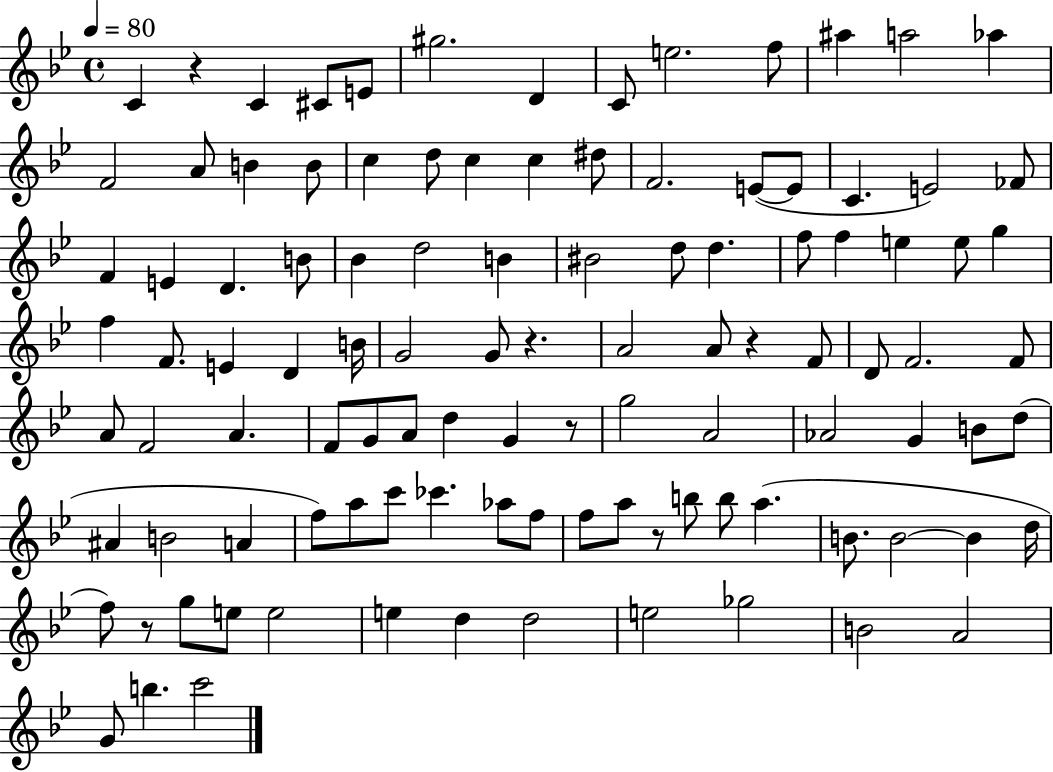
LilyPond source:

{
  \clef treble
  \time 4/4
  \defaultTimeSignature
  \key bes \major
  \tempo 4 = 80
  c'4 r4 c'4 cis'8 e'8 | gis''2. d'4 | c'8 e''2. f''8 | ais''4 a''2 aes''4 | \break f'2 a'8 b'4 b'8 | c''4 d''8 c''4 c''4 dis''8 | f'2. e'8~( e'8 | c'4. e'2) fes'8 | \break f'4 e'4 d'4. b'8 | bes'4 d''2 b'4 | bis'2 d''8 d''4. | f''8 f''4 e''4 e''8 g''4 | \break f''4 f'8. e'4 d'4 b'16 | g'2 g'8 r4. | a'2 a'8 r4 f'8 | d'8 f'2. f'8 | \break a'8 f'2 a'4. | f'8 g'8 a'8 d''4 g'4 r8 | g''2 a'2 | aes'2 g'4 b'8 d''8( | \break ais'4 b'2 a'4 | f''8) a''8 c'''8 ces'''4. aes''8 f''8 | f''8 a''8 r8 b''8 b''8 a''4.( | b'8. b'2~ b'4 d''16 | \break f''8) r8 g''8 e''8 e''2 | e''4 d''4 d''2 | e''2 ges''2 | b'2 a'2 | \break g'8 b''4. c'''2 | \bar "|."
}